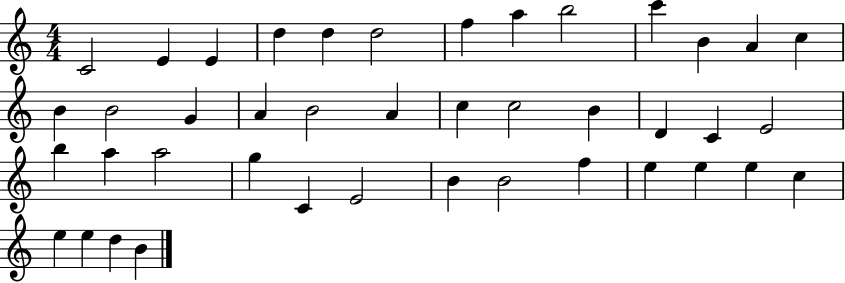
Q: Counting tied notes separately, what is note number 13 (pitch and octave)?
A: C5